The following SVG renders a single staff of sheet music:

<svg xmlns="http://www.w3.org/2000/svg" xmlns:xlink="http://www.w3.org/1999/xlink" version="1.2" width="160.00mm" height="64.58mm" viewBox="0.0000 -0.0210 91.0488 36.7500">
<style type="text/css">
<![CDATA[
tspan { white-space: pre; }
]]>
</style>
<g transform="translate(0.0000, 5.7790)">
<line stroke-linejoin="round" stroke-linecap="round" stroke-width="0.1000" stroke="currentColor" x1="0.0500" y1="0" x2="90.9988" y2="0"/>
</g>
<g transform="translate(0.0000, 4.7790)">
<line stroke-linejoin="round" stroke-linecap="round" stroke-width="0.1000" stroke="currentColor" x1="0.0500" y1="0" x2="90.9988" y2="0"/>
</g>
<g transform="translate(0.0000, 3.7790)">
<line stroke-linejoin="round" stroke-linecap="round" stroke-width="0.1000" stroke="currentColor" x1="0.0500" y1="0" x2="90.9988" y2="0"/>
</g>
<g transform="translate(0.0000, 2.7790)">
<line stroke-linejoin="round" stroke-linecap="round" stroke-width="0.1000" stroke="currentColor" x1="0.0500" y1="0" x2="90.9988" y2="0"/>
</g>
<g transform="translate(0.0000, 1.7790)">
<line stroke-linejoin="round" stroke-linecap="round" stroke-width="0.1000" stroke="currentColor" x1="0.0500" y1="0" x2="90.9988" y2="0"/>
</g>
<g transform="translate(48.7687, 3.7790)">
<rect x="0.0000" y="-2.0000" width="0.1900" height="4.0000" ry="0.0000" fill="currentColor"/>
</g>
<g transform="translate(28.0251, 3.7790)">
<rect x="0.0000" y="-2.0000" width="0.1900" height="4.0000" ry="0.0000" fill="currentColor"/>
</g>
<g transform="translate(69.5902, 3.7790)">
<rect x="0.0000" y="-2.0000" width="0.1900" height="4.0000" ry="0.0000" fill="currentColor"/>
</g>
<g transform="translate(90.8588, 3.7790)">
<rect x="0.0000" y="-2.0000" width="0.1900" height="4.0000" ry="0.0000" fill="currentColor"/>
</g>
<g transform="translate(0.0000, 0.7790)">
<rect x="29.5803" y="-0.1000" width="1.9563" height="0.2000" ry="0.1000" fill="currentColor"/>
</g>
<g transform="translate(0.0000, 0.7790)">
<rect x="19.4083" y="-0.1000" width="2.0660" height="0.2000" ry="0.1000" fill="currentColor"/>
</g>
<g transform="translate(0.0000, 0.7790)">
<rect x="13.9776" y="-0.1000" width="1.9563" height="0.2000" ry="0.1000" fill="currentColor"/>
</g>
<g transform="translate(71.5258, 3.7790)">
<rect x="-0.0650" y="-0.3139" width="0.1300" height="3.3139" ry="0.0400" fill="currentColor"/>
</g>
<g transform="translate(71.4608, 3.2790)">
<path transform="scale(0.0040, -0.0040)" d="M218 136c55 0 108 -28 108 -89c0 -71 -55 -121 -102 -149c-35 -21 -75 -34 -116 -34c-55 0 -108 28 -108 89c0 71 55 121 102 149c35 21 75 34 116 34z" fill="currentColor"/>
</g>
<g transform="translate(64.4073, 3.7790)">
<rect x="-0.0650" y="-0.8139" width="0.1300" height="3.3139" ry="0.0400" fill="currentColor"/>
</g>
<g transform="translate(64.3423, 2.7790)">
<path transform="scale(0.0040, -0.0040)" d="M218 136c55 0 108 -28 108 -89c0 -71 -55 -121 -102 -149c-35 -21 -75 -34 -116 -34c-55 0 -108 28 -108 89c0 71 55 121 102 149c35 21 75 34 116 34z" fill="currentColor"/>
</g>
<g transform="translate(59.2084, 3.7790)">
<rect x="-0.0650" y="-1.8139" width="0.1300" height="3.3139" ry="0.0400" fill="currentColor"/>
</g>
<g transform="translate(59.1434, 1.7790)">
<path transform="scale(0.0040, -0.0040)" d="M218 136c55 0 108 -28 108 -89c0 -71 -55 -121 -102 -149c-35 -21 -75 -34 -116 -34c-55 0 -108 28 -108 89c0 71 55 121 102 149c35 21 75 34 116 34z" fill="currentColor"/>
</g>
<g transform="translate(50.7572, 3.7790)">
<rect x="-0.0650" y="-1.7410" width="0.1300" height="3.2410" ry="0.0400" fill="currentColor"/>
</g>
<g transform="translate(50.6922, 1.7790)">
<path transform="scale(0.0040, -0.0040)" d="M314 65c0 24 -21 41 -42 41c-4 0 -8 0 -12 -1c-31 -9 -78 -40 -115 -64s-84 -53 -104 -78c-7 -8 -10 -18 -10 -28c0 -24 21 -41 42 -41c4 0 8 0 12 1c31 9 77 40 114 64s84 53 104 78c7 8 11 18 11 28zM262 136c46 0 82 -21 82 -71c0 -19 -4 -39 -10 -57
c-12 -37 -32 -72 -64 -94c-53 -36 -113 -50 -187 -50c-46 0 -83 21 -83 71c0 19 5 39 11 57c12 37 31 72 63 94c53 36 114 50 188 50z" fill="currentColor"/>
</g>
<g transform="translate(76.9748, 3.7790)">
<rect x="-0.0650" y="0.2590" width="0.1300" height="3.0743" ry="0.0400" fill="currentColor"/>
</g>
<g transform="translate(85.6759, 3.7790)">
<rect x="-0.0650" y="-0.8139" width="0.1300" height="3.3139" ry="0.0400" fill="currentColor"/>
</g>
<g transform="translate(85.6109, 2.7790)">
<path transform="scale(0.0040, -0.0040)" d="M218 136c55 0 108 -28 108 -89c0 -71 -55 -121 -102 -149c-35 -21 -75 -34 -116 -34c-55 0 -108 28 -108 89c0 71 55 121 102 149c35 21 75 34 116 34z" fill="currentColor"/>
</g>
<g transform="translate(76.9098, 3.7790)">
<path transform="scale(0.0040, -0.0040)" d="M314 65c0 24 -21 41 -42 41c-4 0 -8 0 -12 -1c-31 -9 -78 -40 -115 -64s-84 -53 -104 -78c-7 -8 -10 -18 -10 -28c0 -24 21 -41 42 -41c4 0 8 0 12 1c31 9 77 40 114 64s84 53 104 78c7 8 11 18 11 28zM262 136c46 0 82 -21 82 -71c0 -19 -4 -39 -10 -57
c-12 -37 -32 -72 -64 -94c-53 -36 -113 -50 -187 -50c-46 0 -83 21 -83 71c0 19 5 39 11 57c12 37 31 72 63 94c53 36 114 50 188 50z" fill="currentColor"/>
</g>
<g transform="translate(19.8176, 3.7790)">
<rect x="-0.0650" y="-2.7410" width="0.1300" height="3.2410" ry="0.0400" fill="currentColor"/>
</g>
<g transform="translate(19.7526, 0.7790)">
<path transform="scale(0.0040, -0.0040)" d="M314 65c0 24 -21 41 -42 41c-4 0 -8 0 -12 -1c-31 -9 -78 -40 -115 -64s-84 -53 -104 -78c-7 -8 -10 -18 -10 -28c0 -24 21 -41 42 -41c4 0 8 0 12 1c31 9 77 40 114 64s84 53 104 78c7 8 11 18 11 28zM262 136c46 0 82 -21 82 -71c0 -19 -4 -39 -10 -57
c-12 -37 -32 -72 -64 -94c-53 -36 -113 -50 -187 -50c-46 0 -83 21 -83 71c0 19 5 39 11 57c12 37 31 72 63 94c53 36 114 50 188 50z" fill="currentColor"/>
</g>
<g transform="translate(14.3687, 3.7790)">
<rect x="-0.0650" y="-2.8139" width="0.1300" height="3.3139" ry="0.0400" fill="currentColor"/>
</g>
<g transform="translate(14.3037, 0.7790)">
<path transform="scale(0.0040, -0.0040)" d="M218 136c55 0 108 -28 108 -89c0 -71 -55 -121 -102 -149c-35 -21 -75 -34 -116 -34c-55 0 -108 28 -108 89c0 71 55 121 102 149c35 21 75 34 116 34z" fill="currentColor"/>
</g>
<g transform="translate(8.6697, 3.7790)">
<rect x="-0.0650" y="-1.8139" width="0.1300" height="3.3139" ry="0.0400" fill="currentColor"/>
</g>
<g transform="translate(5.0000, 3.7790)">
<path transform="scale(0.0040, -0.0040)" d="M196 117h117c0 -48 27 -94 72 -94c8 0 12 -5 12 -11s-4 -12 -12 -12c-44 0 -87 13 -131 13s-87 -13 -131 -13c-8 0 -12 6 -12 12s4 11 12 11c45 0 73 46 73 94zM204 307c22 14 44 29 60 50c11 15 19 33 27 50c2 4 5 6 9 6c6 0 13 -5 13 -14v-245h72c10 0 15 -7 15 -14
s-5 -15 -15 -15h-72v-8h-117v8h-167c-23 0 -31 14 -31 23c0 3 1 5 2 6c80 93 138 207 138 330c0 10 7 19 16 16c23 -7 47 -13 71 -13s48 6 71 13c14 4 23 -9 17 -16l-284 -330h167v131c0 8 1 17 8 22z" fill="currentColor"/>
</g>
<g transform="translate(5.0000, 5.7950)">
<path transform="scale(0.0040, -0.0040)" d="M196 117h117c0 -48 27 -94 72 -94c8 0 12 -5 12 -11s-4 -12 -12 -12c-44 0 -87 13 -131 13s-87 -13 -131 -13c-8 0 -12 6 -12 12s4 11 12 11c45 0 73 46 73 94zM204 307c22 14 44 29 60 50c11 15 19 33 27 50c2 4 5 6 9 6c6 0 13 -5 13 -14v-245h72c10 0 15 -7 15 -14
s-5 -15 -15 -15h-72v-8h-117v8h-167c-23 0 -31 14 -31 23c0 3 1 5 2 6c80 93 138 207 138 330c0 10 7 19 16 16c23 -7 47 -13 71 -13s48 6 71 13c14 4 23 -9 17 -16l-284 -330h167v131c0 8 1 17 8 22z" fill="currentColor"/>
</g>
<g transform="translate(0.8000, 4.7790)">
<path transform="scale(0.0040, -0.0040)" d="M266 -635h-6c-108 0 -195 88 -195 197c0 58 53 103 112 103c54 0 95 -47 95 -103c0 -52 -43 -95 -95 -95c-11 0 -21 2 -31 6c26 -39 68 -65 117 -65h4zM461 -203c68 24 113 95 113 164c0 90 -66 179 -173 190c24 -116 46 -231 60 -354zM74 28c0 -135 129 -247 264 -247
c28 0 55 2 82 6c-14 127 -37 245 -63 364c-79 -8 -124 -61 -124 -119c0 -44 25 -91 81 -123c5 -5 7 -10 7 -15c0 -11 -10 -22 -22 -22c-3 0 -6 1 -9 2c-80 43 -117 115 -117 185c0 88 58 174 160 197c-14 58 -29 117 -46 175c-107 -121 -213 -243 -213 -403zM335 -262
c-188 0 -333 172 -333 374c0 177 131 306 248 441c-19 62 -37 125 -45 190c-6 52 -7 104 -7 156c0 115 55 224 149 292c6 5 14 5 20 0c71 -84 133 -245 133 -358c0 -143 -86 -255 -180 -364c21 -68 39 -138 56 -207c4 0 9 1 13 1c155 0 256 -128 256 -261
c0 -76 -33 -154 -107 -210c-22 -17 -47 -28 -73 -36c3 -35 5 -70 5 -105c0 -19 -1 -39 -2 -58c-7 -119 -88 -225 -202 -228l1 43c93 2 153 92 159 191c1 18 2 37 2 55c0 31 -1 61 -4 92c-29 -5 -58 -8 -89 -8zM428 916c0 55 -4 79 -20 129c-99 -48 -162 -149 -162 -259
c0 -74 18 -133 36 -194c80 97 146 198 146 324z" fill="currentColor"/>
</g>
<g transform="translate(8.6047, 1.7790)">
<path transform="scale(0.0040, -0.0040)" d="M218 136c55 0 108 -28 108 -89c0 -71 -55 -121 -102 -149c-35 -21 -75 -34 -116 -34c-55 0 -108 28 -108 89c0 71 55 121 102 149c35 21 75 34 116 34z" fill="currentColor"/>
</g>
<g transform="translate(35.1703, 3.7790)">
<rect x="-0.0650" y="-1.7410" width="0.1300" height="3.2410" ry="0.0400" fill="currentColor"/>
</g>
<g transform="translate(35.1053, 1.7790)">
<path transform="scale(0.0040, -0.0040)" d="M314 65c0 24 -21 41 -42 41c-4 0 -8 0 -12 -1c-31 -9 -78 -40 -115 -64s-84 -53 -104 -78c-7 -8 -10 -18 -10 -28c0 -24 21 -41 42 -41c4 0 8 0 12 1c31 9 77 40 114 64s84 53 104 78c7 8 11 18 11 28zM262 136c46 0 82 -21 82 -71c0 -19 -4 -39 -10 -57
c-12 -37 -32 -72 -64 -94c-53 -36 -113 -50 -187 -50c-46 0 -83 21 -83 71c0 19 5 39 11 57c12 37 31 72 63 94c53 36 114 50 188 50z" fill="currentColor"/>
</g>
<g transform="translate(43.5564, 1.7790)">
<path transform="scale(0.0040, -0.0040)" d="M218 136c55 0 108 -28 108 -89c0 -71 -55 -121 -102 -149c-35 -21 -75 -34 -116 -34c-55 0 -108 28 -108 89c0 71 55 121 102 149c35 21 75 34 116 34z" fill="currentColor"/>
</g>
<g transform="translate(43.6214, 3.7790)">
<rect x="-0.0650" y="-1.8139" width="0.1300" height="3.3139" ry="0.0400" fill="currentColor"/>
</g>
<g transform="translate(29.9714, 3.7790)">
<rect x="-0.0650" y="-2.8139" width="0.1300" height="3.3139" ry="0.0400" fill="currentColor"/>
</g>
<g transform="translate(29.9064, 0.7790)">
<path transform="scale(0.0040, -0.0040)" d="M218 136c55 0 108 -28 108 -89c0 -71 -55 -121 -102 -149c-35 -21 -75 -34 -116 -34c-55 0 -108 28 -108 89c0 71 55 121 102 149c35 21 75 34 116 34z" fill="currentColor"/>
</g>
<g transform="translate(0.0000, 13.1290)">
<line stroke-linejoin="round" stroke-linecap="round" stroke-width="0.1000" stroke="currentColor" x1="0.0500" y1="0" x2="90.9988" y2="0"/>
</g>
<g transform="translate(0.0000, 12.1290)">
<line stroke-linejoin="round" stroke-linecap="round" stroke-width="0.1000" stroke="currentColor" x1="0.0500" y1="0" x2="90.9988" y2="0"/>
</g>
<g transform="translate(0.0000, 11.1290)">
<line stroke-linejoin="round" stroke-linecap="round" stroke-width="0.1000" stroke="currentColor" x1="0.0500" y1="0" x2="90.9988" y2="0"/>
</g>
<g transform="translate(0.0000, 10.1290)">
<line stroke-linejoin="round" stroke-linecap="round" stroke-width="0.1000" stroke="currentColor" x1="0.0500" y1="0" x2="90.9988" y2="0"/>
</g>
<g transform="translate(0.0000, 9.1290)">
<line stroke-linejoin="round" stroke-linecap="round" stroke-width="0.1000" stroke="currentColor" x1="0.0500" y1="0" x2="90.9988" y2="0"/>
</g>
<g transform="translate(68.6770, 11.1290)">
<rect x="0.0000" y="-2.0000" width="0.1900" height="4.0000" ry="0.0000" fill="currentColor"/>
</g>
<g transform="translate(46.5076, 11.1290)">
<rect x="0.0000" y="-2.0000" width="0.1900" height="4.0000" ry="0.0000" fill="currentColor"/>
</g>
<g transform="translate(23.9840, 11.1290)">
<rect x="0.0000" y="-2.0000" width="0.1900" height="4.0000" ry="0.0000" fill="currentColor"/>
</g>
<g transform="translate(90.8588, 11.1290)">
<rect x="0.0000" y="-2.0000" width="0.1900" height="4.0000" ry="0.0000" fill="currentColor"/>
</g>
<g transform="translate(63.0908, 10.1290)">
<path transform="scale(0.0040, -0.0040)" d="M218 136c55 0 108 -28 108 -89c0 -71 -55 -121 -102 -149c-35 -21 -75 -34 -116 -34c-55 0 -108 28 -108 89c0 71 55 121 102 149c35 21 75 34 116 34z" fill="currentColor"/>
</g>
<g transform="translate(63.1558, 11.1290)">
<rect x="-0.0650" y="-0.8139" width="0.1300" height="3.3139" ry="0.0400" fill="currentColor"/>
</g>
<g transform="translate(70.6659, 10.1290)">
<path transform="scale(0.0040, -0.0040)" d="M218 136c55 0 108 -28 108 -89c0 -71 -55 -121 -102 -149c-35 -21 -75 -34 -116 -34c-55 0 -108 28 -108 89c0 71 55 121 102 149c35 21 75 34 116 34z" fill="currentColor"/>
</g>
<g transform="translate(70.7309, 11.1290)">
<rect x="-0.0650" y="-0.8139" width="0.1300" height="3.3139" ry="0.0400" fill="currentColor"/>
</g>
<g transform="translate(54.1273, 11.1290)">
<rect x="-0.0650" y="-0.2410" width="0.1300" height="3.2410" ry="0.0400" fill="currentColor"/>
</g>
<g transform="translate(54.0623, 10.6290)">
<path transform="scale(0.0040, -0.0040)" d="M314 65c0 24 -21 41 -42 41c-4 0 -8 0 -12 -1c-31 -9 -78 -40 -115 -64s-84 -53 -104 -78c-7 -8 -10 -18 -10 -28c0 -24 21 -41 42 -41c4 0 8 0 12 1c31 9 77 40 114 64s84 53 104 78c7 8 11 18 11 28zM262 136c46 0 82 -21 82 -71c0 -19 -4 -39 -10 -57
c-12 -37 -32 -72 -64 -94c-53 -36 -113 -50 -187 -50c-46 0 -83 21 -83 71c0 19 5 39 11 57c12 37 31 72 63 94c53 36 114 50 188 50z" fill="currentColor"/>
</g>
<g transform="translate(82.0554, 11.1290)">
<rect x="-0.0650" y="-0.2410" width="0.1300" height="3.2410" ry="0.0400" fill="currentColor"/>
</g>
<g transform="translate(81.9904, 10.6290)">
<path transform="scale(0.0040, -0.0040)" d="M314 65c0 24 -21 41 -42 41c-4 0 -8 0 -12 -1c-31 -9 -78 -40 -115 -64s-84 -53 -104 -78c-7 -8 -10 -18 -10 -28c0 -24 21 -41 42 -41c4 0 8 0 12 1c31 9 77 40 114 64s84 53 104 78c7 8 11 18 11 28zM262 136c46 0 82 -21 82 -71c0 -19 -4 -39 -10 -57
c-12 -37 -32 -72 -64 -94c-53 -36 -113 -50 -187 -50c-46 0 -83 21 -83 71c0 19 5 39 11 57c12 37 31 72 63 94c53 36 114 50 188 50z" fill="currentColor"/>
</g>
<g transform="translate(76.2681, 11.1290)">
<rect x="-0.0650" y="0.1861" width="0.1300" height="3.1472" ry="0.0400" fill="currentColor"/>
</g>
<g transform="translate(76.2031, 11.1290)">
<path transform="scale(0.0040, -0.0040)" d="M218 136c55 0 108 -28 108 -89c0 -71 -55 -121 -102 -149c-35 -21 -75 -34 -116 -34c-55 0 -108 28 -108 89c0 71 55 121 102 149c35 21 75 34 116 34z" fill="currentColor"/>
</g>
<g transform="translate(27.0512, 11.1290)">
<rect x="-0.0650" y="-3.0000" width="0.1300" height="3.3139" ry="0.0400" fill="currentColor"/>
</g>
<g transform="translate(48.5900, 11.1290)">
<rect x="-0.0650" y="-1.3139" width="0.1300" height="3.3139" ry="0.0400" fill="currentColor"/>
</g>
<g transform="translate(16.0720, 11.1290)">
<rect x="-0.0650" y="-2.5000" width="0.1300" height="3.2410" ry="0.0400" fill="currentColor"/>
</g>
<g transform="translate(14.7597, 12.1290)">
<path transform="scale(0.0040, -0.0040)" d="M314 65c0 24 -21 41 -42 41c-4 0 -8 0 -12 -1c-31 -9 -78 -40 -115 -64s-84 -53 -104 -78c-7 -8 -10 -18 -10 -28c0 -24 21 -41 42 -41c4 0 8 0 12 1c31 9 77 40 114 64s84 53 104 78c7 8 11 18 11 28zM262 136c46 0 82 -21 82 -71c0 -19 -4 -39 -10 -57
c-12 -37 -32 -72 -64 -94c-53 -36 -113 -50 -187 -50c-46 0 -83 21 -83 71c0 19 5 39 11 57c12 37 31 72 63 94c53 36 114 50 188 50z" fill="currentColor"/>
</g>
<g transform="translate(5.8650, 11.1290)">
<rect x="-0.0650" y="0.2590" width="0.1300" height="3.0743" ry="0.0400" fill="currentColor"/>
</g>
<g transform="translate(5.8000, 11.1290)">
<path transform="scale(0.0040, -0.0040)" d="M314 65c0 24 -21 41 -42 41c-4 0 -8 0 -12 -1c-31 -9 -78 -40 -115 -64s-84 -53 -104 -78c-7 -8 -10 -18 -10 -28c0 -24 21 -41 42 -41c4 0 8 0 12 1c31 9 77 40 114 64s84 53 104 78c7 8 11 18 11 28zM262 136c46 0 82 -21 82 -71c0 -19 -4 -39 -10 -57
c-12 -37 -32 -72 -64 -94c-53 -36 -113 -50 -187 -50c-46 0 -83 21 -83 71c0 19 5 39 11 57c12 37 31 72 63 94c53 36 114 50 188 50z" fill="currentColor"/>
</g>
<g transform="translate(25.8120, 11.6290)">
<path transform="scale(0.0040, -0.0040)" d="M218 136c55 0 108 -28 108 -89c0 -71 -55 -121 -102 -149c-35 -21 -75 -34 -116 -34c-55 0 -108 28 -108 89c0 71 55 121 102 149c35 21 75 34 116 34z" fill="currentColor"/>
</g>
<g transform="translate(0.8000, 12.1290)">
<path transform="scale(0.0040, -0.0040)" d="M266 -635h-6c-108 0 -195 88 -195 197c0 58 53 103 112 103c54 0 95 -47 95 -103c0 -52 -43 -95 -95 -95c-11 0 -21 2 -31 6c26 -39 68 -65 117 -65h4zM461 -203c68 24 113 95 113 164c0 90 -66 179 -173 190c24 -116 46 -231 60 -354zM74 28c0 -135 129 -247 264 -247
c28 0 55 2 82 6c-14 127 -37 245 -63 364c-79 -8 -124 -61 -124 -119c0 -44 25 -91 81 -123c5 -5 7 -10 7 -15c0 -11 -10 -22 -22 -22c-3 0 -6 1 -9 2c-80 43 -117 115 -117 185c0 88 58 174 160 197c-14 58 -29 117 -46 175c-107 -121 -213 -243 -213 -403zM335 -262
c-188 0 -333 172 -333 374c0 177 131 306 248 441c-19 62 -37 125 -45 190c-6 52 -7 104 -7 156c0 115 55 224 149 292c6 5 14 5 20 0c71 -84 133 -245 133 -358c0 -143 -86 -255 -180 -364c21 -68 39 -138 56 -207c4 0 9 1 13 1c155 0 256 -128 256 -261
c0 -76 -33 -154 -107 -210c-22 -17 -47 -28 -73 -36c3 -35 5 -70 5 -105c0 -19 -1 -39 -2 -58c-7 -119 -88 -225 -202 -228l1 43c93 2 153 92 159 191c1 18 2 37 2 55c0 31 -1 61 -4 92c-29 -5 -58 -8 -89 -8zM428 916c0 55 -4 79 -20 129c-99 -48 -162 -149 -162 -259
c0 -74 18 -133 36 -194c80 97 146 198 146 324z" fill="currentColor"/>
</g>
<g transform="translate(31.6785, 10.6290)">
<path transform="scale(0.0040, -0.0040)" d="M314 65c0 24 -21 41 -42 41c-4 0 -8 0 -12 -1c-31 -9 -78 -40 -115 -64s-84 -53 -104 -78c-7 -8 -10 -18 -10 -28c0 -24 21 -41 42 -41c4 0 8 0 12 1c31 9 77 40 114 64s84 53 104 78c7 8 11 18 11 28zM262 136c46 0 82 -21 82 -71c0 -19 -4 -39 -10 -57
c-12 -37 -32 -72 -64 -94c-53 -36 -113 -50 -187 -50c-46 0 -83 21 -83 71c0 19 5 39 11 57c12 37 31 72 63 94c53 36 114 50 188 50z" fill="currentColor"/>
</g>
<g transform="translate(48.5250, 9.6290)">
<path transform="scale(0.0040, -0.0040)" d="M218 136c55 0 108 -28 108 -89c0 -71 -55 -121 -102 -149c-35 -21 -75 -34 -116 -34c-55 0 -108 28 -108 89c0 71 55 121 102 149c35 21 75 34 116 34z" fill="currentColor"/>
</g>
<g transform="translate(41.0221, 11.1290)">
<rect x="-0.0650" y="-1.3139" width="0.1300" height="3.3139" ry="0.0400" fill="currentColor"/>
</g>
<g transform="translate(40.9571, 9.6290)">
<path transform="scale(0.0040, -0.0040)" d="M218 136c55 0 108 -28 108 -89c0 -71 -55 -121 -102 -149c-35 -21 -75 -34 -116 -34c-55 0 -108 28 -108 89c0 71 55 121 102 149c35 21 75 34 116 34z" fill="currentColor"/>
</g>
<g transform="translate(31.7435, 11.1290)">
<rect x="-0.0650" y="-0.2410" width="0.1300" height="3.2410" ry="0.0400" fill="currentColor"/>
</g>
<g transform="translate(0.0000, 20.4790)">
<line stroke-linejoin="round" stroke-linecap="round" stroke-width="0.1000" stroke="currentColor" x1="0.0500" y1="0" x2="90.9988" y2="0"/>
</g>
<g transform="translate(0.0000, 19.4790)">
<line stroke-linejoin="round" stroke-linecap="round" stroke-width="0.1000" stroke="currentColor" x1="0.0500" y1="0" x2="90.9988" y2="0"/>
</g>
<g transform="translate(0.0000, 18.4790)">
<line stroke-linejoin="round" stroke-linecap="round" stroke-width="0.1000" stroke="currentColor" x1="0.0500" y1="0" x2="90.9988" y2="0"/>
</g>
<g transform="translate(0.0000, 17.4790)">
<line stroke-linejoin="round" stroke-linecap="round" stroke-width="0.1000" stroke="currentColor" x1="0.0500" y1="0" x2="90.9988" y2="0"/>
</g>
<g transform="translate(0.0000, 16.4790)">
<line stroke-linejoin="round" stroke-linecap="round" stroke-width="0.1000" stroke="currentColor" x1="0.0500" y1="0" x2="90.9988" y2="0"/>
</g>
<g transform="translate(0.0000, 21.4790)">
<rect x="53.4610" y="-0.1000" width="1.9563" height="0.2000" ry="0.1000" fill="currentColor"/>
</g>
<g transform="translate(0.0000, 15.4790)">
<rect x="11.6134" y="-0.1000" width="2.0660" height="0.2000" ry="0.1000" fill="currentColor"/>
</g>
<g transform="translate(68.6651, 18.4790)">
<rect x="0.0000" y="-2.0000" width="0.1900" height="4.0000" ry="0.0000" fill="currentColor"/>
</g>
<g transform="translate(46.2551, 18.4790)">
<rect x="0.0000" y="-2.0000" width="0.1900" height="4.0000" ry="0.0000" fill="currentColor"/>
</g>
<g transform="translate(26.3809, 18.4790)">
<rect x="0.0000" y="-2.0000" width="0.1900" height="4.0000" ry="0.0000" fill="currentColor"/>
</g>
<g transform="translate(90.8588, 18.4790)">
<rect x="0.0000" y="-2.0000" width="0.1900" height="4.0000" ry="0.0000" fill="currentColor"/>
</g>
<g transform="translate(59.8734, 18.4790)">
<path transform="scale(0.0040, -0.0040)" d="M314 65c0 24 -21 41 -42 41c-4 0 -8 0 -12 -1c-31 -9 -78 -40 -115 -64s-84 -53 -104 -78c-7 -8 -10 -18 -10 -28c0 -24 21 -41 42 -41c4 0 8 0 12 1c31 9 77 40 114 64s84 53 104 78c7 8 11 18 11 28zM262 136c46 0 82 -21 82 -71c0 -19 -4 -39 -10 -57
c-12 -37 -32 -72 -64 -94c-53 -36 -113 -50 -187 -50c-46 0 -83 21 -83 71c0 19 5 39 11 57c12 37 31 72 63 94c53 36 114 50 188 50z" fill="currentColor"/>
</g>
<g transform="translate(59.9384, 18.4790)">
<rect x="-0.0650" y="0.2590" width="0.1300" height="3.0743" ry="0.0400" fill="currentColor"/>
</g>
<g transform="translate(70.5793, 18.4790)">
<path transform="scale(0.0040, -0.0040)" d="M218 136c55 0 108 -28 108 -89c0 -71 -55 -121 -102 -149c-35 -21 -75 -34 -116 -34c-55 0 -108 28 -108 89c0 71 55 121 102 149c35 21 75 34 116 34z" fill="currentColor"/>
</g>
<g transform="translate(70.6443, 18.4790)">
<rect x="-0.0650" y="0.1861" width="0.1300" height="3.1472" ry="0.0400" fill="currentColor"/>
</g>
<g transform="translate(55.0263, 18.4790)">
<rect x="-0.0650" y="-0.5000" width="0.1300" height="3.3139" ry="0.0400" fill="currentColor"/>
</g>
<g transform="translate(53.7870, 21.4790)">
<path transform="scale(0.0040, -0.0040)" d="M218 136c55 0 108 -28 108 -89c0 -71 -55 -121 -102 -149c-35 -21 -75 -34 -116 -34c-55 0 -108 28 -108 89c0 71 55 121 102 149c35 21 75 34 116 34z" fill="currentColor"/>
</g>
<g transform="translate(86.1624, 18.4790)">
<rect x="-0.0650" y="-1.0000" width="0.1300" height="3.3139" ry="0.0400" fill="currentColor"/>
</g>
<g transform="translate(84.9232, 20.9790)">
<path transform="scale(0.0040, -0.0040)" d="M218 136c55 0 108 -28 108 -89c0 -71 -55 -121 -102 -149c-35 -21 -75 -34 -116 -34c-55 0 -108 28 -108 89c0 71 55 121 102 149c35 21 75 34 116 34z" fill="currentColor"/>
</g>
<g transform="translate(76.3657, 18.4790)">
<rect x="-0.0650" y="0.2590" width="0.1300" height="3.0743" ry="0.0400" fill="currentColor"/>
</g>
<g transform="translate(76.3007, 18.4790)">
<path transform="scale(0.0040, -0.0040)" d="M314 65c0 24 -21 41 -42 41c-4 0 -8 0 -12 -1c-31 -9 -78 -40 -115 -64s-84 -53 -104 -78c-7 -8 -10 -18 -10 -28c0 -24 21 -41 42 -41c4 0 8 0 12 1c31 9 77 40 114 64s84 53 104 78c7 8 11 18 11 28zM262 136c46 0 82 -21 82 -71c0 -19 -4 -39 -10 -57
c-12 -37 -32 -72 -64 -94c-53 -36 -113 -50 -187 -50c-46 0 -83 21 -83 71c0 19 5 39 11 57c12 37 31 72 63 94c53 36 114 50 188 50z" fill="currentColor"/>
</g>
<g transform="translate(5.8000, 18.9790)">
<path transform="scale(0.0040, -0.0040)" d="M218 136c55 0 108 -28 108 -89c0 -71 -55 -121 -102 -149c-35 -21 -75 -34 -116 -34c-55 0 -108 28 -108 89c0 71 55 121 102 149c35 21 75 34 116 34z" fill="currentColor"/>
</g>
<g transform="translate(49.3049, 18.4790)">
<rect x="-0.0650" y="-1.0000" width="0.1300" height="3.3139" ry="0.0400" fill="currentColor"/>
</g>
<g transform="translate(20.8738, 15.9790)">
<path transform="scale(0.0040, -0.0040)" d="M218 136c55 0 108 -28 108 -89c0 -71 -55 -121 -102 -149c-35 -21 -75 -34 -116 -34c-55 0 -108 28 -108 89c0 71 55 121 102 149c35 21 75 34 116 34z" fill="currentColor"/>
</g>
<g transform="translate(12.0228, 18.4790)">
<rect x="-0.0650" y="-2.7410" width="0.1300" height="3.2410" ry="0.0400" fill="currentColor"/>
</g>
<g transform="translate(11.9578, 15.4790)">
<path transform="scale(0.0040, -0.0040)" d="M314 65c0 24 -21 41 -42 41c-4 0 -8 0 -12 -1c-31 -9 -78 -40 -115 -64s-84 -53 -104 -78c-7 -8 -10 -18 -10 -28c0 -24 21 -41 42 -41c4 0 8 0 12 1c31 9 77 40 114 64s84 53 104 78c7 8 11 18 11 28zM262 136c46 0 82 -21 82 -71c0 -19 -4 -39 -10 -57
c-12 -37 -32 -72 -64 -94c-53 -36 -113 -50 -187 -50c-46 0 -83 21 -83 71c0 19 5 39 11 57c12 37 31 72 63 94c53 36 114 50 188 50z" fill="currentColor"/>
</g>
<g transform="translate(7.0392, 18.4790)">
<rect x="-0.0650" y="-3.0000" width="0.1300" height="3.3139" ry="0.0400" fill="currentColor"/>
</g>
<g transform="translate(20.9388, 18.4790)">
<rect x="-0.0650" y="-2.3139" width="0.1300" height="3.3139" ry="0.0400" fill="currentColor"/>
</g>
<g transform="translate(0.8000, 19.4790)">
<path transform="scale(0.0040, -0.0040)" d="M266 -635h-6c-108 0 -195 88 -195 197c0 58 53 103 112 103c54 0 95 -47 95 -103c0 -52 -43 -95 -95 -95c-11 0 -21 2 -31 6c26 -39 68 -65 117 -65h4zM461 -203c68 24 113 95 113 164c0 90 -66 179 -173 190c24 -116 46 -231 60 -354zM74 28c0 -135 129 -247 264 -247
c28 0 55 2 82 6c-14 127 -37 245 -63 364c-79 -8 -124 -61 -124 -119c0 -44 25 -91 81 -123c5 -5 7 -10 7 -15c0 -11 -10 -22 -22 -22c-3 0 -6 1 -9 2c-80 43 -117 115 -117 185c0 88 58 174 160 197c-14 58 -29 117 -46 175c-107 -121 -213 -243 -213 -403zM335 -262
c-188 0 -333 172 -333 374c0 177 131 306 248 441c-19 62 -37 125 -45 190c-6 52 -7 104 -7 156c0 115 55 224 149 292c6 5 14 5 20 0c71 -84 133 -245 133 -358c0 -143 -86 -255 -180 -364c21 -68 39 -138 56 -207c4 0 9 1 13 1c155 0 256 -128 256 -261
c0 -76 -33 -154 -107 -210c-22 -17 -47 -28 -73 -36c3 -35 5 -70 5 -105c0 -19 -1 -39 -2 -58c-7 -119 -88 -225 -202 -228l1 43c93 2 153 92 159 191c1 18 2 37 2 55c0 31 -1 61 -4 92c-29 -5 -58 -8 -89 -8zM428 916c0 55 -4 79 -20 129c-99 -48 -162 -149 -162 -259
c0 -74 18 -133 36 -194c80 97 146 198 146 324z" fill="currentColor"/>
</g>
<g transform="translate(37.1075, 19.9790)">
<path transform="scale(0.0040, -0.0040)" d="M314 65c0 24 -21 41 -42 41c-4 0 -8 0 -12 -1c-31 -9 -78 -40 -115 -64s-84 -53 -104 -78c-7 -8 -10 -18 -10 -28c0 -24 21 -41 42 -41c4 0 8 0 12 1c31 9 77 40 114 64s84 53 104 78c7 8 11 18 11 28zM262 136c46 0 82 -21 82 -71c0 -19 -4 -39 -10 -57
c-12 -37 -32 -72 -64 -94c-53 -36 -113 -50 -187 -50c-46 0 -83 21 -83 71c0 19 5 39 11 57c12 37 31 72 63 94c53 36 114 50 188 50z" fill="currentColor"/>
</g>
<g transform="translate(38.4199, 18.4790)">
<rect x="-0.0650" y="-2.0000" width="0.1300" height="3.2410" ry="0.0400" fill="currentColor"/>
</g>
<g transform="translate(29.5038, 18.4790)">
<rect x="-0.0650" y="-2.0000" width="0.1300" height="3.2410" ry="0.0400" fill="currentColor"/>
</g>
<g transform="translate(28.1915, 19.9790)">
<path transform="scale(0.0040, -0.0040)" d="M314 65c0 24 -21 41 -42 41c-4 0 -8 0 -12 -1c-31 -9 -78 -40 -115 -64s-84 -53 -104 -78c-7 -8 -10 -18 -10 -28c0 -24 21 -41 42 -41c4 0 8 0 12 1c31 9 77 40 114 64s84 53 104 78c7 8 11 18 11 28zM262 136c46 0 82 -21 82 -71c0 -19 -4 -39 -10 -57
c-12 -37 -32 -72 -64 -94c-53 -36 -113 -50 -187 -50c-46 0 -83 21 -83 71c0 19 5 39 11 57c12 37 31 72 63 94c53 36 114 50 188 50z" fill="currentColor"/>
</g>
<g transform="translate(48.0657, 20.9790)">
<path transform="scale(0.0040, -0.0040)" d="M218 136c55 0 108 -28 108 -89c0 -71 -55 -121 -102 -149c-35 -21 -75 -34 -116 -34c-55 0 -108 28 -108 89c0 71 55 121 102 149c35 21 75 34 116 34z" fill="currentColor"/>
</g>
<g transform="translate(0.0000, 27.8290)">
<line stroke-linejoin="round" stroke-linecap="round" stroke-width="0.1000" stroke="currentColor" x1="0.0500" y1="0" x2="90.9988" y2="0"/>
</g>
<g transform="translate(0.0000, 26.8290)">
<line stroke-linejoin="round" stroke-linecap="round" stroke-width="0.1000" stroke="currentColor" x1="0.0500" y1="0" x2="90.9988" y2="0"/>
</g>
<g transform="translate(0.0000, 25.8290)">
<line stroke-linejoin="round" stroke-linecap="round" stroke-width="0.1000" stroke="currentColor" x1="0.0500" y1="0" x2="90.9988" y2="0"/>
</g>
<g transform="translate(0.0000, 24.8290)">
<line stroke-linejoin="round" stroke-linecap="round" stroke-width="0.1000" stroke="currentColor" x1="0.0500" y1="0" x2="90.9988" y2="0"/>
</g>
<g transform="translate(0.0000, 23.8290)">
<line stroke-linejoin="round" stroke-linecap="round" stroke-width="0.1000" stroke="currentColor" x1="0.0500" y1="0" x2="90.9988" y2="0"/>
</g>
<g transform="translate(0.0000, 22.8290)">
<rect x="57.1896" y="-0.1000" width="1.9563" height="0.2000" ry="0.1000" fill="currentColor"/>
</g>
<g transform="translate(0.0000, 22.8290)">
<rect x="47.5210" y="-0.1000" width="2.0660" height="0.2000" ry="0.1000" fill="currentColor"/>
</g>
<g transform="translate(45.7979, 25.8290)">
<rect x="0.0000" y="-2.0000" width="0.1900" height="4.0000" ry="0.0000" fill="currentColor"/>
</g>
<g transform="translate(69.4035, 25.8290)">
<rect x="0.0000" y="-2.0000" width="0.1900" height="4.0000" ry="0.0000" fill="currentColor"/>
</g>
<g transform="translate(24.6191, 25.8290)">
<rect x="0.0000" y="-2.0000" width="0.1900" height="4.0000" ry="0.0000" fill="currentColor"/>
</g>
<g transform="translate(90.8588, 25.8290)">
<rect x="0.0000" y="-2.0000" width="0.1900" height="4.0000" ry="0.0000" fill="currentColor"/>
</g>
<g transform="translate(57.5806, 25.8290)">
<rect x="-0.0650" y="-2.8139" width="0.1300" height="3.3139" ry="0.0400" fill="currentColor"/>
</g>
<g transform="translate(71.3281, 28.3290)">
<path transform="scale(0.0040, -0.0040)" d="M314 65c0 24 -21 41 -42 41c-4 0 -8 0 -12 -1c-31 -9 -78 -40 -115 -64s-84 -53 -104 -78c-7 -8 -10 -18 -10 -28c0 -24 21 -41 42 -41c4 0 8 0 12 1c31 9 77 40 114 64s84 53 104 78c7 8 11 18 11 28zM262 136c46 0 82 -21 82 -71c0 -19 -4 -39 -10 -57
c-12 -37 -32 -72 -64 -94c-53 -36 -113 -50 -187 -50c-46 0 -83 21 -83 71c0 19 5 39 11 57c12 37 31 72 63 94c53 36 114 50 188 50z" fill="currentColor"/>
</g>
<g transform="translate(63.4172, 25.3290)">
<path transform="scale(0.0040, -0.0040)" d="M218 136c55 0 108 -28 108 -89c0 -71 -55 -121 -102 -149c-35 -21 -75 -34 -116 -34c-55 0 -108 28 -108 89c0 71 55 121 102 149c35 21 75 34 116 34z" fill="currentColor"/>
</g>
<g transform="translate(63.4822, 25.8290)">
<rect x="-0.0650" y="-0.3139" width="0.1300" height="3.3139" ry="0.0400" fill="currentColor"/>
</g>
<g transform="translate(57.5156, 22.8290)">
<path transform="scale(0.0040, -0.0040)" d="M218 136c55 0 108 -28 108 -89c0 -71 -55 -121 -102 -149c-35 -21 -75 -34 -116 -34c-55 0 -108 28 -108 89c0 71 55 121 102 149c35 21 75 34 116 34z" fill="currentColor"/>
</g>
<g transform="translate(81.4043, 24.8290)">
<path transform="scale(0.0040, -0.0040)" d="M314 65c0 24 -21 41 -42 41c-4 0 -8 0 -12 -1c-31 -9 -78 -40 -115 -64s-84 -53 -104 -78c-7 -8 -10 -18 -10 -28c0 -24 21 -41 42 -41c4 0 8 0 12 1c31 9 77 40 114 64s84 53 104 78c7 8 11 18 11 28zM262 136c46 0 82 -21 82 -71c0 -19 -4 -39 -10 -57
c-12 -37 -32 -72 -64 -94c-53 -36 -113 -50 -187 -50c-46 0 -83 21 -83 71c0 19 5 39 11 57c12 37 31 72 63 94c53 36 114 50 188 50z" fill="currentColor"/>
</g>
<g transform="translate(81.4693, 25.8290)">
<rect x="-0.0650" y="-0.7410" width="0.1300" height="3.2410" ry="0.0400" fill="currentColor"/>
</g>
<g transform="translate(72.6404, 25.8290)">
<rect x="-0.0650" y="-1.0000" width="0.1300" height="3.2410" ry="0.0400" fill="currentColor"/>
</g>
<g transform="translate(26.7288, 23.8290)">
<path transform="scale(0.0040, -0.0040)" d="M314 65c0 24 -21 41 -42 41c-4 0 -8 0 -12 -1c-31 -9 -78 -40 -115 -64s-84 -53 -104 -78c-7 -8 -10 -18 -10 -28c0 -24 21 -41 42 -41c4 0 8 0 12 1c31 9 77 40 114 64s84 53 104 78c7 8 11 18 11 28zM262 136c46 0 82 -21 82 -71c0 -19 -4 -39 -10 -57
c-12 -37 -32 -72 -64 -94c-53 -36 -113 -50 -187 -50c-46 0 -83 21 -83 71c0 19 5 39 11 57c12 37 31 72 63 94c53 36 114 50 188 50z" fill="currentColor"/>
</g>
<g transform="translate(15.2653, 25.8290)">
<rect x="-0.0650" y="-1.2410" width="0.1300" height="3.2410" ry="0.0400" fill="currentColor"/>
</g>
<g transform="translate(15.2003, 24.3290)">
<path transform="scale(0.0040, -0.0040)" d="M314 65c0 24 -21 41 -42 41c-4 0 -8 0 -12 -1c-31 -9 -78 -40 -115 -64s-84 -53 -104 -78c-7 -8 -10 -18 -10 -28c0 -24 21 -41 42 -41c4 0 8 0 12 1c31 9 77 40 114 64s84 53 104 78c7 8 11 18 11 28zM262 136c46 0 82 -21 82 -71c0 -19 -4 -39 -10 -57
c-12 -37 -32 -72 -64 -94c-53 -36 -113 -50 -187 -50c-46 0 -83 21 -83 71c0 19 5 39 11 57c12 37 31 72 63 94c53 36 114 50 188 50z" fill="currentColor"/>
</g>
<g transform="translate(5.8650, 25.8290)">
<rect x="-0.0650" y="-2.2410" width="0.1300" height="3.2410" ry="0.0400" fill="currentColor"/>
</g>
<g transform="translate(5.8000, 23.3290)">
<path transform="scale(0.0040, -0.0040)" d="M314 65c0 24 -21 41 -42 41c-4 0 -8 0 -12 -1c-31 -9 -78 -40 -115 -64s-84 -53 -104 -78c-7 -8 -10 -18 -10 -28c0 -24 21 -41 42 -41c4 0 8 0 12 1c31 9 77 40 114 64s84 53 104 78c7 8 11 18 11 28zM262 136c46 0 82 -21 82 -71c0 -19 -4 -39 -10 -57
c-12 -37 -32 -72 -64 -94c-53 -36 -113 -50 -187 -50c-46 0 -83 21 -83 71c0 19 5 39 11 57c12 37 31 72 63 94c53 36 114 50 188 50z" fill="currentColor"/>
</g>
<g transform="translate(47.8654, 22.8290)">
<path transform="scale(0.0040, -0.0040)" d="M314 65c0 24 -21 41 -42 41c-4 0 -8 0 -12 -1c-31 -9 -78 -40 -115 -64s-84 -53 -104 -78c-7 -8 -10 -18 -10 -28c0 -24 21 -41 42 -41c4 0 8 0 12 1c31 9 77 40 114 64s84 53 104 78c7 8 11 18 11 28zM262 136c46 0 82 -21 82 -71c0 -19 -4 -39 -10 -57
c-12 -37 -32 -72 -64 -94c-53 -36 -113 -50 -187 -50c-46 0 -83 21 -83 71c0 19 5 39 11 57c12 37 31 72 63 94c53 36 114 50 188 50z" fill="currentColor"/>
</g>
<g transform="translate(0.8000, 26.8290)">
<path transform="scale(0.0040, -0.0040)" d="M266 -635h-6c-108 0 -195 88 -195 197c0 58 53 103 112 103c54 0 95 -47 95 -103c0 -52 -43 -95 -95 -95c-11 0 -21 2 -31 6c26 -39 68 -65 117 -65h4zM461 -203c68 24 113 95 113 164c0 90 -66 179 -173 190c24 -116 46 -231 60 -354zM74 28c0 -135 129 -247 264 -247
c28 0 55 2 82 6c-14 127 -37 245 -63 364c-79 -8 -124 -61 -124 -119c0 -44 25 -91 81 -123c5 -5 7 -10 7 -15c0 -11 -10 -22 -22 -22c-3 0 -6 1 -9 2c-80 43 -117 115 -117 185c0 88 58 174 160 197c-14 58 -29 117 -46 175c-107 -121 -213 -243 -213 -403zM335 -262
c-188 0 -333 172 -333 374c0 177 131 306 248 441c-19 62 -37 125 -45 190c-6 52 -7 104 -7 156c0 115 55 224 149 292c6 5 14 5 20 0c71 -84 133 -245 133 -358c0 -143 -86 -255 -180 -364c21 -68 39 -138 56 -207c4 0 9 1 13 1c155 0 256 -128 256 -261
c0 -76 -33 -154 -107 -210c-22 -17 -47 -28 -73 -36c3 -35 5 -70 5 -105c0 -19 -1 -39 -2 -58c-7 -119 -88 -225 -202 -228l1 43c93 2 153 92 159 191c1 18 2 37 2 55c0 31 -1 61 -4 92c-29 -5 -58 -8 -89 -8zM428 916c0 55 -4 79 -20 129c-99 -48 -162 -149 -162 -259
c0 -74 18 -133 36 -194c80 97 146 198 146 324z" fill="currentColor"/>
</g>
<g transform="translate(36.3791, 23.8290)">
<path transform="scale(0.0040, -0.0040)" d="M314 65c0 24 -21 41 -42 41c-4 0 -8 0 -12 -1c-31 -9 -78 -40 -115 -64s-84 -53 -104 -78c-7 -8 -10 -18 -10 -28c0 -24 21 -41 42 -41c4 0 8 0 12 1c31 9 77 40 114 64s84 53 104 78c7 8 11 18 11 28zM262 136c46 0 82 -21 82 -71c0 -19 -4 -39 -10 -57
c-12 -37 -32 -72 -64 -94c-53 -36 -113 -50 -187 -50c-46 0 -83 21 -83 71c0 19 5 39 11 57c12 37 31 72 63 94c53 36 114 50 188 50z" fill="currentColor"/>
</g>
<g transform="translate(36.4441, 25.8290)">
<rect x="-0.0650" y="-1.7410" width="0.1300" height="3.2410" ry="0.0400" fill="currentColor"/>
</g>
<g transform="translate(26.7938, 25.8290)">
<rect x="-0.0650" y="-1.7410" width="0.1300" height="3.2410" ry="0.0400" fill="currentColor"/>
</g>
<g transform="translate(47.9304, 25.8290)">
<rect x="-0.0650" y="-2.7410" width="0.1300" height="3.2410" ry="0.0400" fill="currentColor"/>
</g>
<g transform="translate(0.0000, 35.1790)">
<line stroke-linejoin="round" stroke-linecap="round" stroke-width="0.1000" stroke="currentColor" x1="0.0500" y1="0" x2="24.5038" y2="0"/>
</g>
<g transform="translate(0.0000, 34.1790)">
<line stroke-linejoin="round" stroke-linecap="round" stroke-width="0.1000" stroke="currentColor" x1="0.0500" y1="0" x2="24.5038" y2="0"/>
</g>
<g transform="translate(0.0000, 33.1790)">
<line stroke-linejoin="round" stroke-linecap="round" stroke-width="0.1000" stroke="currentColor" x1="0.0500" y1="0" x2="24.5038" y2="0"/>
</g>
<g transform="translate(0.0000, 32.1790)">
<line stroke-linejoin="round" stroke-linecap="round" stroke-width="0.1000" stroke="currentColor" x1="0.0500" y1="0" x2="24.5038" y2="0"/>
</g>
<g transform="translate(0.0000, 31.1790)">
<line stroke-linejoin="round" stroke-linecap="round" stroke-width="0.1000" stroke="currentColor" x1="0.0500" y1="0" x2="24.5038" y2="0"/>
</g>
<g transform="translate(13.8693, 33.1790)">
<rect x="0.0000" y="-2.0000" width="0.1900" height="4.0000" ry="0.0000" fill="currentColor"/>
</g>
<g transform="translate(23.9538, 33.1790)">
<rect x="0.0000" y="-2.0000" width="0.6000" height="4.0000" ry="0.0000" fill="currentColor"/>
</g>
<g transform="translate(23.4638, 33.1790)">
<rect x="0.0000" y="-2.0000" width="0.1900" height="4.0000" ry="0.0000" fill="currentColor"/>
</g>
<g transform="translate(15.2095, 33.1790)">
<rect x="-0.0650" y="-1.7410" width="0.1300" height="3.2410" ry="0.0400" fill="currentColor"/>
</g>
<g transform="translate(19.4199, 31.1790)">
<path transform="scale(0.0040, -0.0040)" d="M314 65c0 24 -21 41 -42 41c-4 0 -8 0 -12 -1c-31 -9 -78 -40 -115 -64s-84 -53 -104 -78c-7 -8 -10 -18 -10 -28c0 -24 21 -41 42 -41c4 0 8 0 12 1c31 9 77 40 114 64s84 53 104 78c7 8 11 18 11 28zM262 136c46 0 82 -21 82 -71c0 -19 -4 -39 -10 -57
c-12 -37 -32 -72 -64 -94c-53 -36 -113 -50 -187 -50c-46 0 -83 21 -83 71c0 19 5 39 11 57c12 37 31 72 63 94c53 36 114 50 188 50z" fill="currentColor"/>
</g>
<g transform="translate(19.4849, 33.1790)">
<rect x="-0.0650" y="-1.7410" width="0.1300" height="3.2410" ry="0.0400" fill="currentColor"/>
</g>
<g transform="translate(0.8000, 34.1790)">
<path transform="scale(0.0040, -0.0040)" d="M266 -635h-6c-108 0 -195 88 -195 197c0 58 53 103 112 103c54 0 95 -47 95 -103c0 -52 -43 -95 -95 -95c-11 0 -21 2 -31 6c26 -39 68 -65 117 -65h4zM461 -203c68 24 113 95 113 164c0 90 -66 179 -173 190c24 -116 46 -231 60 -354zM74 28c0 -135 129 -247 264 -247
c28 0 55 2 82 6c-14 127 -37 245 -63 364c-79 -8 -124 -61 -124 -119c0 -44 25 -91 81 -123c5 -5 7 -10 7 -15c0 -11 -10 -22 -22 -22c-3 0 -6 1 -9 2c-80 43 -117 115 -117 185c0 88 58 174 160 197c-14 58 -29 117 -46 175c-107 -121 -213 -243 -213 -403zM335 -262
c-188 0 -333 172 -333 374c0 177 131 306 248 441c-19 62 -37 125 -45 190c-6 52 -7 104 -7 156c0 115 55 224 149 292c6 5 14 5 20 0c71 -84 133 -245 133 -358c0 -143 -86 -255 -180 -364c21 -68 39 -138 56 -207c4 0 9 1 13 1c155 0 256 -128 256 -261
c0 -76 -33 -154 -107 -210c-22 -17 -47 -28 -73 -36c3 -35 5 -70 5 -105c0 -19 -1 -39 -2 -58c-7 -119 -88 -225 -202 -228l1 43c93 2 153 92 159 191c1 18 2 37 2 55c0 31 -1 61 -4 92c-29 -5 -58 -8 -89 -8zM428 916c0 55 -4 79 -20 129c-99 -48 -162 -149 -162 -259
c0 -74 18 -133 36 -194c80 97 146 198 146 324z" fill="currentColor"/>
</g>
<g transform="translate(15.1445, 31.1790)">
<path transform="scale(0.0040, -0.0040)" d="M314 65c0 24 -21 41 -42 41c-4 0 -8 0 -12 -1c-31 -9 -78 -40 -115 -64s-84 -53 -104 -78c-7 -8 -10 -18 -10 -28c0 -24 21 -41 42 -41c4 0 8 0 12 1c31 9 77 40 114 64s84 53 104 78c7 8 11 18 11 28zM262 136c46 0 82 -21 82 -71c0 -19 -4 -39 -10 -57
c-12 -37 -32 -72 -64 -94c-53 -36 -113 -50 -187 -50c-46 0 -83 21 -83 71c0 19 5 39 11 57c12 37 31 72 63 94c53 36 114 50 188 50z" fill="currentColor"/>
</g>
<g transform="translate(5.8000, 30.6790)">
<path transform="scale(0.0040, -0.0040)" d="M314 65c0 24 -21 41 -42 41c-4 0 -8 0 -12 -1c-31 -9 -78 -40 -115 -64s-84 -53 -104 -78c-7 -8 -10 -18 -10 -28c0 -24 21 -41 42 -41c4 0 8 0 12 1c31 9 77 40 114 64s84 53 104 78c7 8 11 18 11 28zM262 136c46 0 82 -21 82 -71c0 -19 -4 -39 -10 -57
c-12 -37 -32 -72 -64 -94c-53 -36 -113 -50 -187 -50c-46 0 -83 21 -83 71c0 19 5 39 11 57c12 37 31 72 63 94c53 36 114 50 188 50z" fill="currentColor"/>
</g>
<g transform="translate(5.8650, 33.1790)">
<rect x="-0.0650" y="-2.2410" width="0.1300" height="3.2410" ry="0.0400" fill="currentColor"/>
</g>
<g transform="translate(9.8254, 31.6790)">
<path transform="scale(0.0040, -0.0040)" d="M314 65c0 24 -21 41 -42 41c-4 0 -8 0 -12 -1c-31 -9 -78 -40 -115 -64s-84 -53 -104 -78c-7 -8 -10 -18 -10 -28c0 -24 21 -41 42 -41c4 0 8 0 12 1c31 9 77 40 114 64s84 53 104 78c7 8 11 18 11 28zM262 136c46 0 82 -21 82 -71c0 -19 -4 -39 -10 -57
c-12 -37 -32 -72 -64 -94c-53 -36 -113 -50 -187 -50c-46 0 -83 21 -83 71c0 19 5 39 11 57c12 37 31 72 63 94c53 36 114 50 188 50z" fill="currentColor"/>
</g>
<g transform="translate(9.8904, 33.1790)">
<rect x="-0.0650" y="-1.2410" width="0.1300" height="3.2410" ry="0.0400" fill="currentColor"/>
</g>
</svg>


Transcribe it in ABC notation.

X:1
T:
M:4/4
L:1/8
K:C
f2 a2 a4 | a2 f4 f2 | f4 f2 d2 | c2 B4 d2 |
B4 G4 | A2 c4 e2 | e2 c4 d2 | d2 B2 c4 |
A2 a4 g2 | F4 F4 | D2 C2 B4 | B2 B4 D2 |
g4 e4 | f4 f4 | a4 a2 c2 | D4 d4 |
g4 e4 | f4 f4 |]